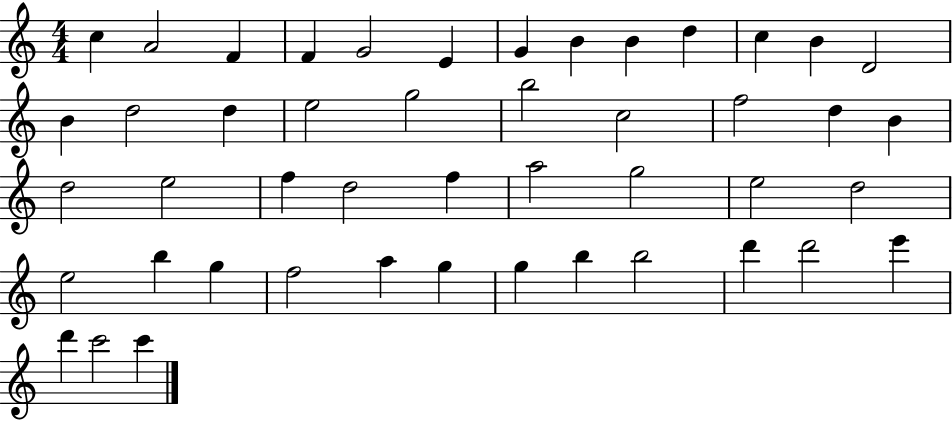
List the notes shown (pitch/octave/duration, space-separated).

C5/q A4/h F4/q F4/q G4/h E4/q G4/q B4/q B4/q D5/q C5/q B4/q D4/h B4/q D5/h D5/q E5/h G5/h B5/h C5/h F5/h D5/q B4/q D5/h E5/h F5/q D5/h F5/q A5/h G5/h E5/h D5/h E5/h B5/q G5/q F5/h A5/q G5/q G5/q B5/q B5/h D6/q D6/h E6/q D6/q C6/h C6/q